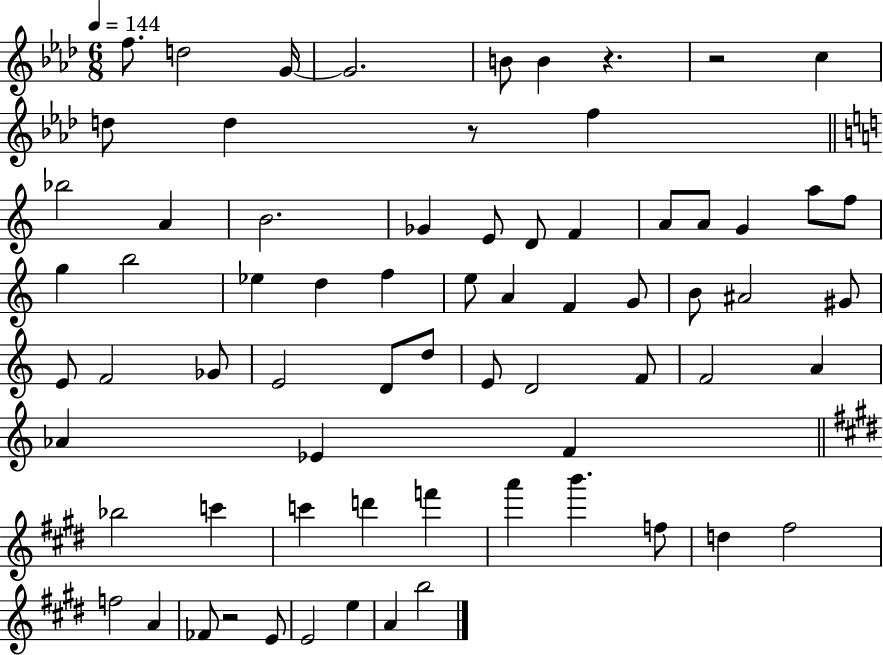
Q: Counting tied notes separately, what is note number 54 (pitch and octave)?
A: A6